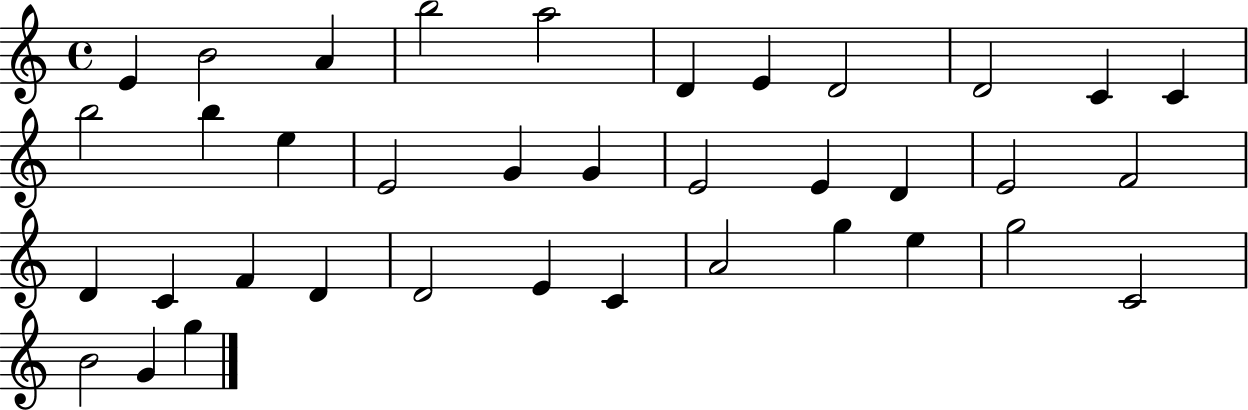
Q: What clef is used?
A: treble